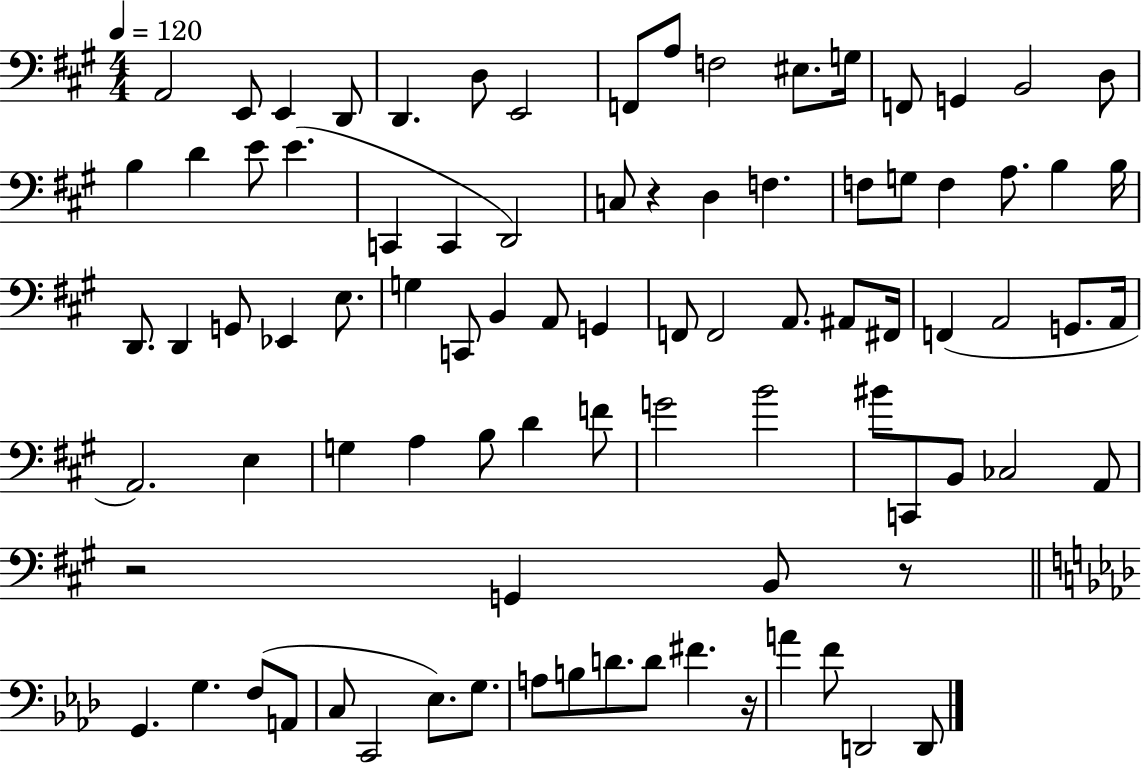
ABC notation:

X:1
T:
M:4/4
L:1/8
Q:1/4=120
K:A clef=bass
A,,4 E,, E,,2 D,, | D,,3 D, E,,4 | =F,, A, =F,4 ^E,3/2 =G,/2 | =F,, =G,,2 B,,4 D, |
B,2 D2 E (E3 | =C,,2 =C,,2 D,,4) | =C, z2 D,2 =F,3 | =F, =G, =F,2 A,3/2 B,2 B,/2 |
D,,3/2 D,,2 =G,, _E,,2 =E,3/2 | =G,2 =C,, B,,2 A,, =G,,2 | =F,, =F,,4 A,,3/2 ^A,, ^F,,/2 | (=F,,2 A,,4 =G,,3/2 A,,/2 |
A,,6) E,2 | =G,2 A,2 B, D2 =F | =G4 B4 | ^B =C,, =B,, _C,4 A,, |
z4 =G,,2 B,, z ||
K:Ab clef=bass
G,,3 G,3 (F, =A,, | C, C,,4 E,3/2) G,3/2 | =A, =B, =D3/2 =D ^F3 z/2 | =A2 F =D,,4 =D,, |]